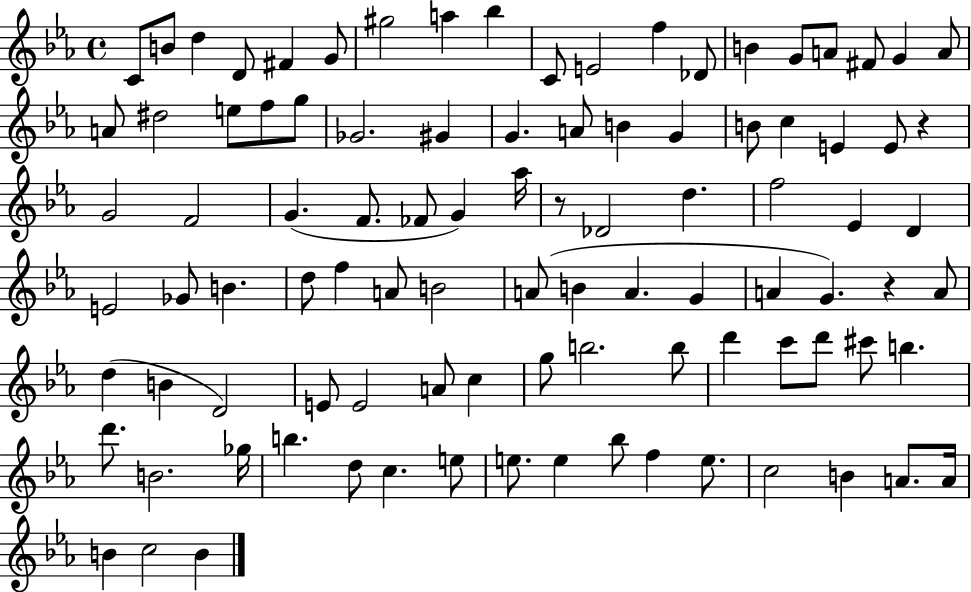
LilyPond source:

{
  \clef treble
  \time 4/4
  \defaultTimeSignature
  \key ees \major
  c'8 b'8 d''4 d'8 fis'4 g'8 | gis''2 a''4 bes''4 | c'8 e'2 f''4 des'8 | b'4 g'8 a'8 fis'8 g'4 a'8 | \break a'8 dis''2 e''8 f''8 g''8 | ges'2. gis'4 | g'4. a'8 b'4 g'4 | b'8 c''4 e'4 e'8 r4 | \break g'2 f'2 | g'4.( f'8. fes'8 g'4) aes''16 | r8 des'2 d''4. | f''2 ees'4 d'4 | \break e'2 ges'8 b'4. | d''8 f''4 a'8 b'2 | a'8( b'4 a'4. g'4 | a'4 g'4.) r4 a'8 | \break d''4( b'4 d'2) | e'8 e'2 a'8 c''4 | g''8 b''2. b''8 | d'''4 c'''8 d'''8 cis'''8 b''4. | \break d'''8. b'2. ges''16 | b''4. d''8 c''4. e''8 | e''8. e''4 bes''8 f''4 e''8. | c''2 b'4 a'8. a'16 | \break b'4 c''2 b'4 | \bar "|."
}